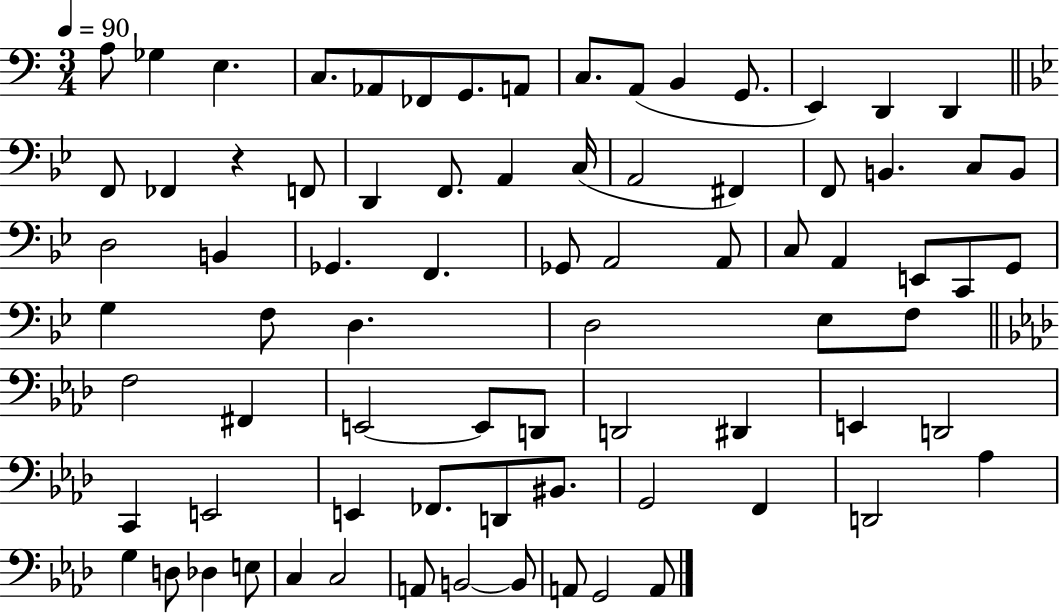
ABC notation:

X:1
T:
M:3/4
L:1/8
Q:1/4=90
K:C clef=bass
A, _G,2 E,3 | C,3/2 _A,, _F,, G,,3/2 =A,, | C,3/2 (A,, B,,2 G,,3/2 | E,,2) D,,2 D,,2 ||
K:Bb clef=bass
F,, _F,,2 z2 =F,, | D,,2 F,,3/2 A,,2 (C,/2 | A,,4 ^F,,2) | F,, =B,,3 C, =B,, |
D,4 =B,,2 | _G,,3 F,,3 | _G,, A,,4 A,, | C, A,,2 =E,, C,, G,, |
G,2 F, D,3 | D,4 E, F, ||
K:Ab clef=bass
F,4 ^F,,2 | =E,,4- =E,, =D,, | =D,,4 ^D,,2 | =E,,2 =D,,4 |
C,,2 =E,,4 | =E,,2 _F,,3/2 =D,, ^B,,3/2 | G,,4 F,,2 | =D,,4 A,2 |
G,2 =D, _D,2 =E, | C,2 C,4 | =A,, =B,,4- =B,, | =A,, G,,4 =A,, |]